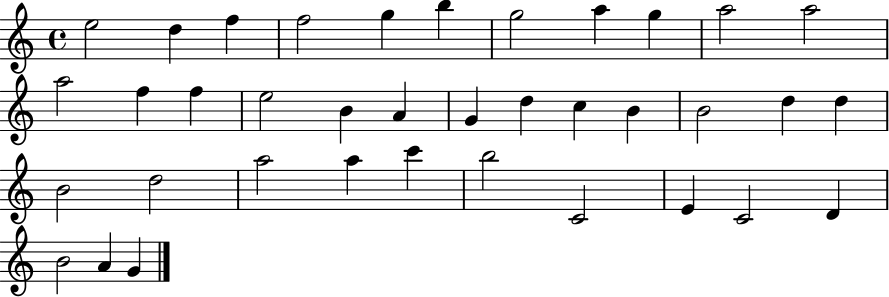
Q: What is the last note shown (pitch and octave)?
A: G4